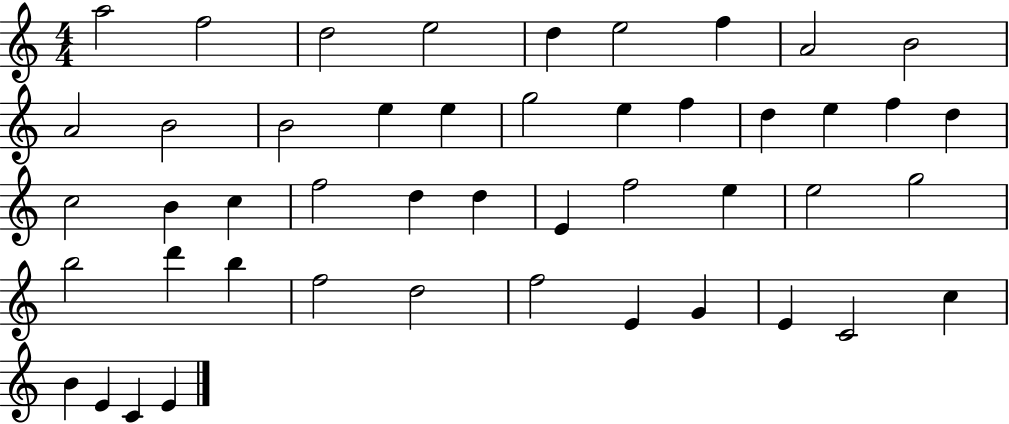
X:1
T:
M:4/4
L:1/8
K:C
a4 f4 | d4 e4 | d2 e4 f2 | A4 B4 |
A4 B4 | B4 e2 e2 | g4 e2 f2 | d2 e2 f2 d2 |
c4 B2 c2 | f4 d2 d2 | E2 f4 e2 | e4 g4 |
b4 d'2 b2 | f4 d4 | f4 E2 G2 | E2 C4 c2 |
B2 E2 C2 E2 |]